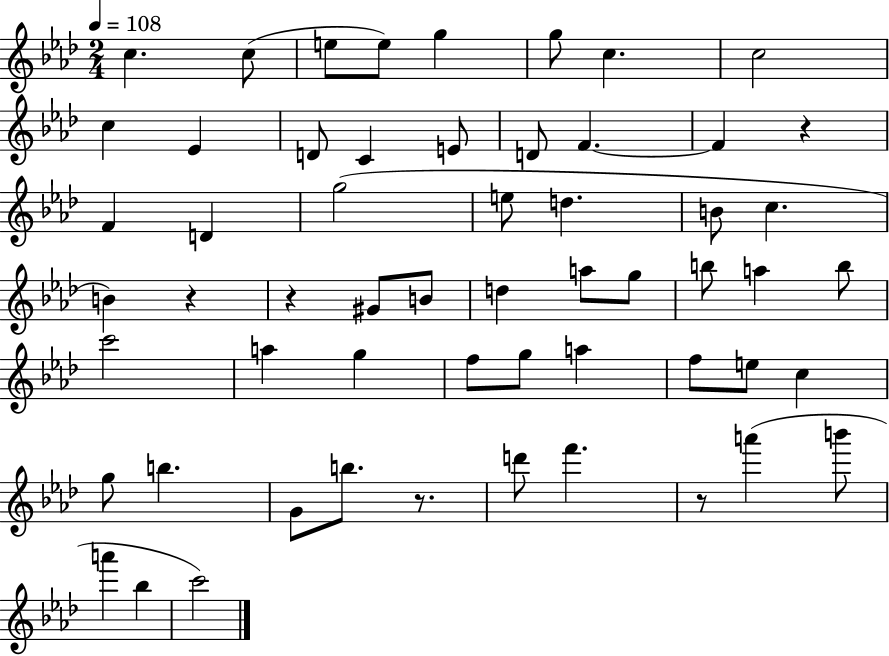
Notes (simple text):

C5/q. C5/e E5/e E5/e G5/q G5/e C5/q. C5/h C5/q Eb4/q D4/e C4/q E4/e D4/e F4/q. F4/q R/q F4/q D4/q G5/h E5/e D5/q. B4/e C5/q. B4/q R/q R/q G#4/e B4/e D5/q A5/e G5/e B5/e A5/q B5/e C6/h A5/q G5/q F5/e G5/e A5/q F5/e E5/e C5/q G5/e B5/q. G4/e B5/e. R/e. D6/e F6/q. R/e A6/q B6/e A6/q Bb5/q C6/h